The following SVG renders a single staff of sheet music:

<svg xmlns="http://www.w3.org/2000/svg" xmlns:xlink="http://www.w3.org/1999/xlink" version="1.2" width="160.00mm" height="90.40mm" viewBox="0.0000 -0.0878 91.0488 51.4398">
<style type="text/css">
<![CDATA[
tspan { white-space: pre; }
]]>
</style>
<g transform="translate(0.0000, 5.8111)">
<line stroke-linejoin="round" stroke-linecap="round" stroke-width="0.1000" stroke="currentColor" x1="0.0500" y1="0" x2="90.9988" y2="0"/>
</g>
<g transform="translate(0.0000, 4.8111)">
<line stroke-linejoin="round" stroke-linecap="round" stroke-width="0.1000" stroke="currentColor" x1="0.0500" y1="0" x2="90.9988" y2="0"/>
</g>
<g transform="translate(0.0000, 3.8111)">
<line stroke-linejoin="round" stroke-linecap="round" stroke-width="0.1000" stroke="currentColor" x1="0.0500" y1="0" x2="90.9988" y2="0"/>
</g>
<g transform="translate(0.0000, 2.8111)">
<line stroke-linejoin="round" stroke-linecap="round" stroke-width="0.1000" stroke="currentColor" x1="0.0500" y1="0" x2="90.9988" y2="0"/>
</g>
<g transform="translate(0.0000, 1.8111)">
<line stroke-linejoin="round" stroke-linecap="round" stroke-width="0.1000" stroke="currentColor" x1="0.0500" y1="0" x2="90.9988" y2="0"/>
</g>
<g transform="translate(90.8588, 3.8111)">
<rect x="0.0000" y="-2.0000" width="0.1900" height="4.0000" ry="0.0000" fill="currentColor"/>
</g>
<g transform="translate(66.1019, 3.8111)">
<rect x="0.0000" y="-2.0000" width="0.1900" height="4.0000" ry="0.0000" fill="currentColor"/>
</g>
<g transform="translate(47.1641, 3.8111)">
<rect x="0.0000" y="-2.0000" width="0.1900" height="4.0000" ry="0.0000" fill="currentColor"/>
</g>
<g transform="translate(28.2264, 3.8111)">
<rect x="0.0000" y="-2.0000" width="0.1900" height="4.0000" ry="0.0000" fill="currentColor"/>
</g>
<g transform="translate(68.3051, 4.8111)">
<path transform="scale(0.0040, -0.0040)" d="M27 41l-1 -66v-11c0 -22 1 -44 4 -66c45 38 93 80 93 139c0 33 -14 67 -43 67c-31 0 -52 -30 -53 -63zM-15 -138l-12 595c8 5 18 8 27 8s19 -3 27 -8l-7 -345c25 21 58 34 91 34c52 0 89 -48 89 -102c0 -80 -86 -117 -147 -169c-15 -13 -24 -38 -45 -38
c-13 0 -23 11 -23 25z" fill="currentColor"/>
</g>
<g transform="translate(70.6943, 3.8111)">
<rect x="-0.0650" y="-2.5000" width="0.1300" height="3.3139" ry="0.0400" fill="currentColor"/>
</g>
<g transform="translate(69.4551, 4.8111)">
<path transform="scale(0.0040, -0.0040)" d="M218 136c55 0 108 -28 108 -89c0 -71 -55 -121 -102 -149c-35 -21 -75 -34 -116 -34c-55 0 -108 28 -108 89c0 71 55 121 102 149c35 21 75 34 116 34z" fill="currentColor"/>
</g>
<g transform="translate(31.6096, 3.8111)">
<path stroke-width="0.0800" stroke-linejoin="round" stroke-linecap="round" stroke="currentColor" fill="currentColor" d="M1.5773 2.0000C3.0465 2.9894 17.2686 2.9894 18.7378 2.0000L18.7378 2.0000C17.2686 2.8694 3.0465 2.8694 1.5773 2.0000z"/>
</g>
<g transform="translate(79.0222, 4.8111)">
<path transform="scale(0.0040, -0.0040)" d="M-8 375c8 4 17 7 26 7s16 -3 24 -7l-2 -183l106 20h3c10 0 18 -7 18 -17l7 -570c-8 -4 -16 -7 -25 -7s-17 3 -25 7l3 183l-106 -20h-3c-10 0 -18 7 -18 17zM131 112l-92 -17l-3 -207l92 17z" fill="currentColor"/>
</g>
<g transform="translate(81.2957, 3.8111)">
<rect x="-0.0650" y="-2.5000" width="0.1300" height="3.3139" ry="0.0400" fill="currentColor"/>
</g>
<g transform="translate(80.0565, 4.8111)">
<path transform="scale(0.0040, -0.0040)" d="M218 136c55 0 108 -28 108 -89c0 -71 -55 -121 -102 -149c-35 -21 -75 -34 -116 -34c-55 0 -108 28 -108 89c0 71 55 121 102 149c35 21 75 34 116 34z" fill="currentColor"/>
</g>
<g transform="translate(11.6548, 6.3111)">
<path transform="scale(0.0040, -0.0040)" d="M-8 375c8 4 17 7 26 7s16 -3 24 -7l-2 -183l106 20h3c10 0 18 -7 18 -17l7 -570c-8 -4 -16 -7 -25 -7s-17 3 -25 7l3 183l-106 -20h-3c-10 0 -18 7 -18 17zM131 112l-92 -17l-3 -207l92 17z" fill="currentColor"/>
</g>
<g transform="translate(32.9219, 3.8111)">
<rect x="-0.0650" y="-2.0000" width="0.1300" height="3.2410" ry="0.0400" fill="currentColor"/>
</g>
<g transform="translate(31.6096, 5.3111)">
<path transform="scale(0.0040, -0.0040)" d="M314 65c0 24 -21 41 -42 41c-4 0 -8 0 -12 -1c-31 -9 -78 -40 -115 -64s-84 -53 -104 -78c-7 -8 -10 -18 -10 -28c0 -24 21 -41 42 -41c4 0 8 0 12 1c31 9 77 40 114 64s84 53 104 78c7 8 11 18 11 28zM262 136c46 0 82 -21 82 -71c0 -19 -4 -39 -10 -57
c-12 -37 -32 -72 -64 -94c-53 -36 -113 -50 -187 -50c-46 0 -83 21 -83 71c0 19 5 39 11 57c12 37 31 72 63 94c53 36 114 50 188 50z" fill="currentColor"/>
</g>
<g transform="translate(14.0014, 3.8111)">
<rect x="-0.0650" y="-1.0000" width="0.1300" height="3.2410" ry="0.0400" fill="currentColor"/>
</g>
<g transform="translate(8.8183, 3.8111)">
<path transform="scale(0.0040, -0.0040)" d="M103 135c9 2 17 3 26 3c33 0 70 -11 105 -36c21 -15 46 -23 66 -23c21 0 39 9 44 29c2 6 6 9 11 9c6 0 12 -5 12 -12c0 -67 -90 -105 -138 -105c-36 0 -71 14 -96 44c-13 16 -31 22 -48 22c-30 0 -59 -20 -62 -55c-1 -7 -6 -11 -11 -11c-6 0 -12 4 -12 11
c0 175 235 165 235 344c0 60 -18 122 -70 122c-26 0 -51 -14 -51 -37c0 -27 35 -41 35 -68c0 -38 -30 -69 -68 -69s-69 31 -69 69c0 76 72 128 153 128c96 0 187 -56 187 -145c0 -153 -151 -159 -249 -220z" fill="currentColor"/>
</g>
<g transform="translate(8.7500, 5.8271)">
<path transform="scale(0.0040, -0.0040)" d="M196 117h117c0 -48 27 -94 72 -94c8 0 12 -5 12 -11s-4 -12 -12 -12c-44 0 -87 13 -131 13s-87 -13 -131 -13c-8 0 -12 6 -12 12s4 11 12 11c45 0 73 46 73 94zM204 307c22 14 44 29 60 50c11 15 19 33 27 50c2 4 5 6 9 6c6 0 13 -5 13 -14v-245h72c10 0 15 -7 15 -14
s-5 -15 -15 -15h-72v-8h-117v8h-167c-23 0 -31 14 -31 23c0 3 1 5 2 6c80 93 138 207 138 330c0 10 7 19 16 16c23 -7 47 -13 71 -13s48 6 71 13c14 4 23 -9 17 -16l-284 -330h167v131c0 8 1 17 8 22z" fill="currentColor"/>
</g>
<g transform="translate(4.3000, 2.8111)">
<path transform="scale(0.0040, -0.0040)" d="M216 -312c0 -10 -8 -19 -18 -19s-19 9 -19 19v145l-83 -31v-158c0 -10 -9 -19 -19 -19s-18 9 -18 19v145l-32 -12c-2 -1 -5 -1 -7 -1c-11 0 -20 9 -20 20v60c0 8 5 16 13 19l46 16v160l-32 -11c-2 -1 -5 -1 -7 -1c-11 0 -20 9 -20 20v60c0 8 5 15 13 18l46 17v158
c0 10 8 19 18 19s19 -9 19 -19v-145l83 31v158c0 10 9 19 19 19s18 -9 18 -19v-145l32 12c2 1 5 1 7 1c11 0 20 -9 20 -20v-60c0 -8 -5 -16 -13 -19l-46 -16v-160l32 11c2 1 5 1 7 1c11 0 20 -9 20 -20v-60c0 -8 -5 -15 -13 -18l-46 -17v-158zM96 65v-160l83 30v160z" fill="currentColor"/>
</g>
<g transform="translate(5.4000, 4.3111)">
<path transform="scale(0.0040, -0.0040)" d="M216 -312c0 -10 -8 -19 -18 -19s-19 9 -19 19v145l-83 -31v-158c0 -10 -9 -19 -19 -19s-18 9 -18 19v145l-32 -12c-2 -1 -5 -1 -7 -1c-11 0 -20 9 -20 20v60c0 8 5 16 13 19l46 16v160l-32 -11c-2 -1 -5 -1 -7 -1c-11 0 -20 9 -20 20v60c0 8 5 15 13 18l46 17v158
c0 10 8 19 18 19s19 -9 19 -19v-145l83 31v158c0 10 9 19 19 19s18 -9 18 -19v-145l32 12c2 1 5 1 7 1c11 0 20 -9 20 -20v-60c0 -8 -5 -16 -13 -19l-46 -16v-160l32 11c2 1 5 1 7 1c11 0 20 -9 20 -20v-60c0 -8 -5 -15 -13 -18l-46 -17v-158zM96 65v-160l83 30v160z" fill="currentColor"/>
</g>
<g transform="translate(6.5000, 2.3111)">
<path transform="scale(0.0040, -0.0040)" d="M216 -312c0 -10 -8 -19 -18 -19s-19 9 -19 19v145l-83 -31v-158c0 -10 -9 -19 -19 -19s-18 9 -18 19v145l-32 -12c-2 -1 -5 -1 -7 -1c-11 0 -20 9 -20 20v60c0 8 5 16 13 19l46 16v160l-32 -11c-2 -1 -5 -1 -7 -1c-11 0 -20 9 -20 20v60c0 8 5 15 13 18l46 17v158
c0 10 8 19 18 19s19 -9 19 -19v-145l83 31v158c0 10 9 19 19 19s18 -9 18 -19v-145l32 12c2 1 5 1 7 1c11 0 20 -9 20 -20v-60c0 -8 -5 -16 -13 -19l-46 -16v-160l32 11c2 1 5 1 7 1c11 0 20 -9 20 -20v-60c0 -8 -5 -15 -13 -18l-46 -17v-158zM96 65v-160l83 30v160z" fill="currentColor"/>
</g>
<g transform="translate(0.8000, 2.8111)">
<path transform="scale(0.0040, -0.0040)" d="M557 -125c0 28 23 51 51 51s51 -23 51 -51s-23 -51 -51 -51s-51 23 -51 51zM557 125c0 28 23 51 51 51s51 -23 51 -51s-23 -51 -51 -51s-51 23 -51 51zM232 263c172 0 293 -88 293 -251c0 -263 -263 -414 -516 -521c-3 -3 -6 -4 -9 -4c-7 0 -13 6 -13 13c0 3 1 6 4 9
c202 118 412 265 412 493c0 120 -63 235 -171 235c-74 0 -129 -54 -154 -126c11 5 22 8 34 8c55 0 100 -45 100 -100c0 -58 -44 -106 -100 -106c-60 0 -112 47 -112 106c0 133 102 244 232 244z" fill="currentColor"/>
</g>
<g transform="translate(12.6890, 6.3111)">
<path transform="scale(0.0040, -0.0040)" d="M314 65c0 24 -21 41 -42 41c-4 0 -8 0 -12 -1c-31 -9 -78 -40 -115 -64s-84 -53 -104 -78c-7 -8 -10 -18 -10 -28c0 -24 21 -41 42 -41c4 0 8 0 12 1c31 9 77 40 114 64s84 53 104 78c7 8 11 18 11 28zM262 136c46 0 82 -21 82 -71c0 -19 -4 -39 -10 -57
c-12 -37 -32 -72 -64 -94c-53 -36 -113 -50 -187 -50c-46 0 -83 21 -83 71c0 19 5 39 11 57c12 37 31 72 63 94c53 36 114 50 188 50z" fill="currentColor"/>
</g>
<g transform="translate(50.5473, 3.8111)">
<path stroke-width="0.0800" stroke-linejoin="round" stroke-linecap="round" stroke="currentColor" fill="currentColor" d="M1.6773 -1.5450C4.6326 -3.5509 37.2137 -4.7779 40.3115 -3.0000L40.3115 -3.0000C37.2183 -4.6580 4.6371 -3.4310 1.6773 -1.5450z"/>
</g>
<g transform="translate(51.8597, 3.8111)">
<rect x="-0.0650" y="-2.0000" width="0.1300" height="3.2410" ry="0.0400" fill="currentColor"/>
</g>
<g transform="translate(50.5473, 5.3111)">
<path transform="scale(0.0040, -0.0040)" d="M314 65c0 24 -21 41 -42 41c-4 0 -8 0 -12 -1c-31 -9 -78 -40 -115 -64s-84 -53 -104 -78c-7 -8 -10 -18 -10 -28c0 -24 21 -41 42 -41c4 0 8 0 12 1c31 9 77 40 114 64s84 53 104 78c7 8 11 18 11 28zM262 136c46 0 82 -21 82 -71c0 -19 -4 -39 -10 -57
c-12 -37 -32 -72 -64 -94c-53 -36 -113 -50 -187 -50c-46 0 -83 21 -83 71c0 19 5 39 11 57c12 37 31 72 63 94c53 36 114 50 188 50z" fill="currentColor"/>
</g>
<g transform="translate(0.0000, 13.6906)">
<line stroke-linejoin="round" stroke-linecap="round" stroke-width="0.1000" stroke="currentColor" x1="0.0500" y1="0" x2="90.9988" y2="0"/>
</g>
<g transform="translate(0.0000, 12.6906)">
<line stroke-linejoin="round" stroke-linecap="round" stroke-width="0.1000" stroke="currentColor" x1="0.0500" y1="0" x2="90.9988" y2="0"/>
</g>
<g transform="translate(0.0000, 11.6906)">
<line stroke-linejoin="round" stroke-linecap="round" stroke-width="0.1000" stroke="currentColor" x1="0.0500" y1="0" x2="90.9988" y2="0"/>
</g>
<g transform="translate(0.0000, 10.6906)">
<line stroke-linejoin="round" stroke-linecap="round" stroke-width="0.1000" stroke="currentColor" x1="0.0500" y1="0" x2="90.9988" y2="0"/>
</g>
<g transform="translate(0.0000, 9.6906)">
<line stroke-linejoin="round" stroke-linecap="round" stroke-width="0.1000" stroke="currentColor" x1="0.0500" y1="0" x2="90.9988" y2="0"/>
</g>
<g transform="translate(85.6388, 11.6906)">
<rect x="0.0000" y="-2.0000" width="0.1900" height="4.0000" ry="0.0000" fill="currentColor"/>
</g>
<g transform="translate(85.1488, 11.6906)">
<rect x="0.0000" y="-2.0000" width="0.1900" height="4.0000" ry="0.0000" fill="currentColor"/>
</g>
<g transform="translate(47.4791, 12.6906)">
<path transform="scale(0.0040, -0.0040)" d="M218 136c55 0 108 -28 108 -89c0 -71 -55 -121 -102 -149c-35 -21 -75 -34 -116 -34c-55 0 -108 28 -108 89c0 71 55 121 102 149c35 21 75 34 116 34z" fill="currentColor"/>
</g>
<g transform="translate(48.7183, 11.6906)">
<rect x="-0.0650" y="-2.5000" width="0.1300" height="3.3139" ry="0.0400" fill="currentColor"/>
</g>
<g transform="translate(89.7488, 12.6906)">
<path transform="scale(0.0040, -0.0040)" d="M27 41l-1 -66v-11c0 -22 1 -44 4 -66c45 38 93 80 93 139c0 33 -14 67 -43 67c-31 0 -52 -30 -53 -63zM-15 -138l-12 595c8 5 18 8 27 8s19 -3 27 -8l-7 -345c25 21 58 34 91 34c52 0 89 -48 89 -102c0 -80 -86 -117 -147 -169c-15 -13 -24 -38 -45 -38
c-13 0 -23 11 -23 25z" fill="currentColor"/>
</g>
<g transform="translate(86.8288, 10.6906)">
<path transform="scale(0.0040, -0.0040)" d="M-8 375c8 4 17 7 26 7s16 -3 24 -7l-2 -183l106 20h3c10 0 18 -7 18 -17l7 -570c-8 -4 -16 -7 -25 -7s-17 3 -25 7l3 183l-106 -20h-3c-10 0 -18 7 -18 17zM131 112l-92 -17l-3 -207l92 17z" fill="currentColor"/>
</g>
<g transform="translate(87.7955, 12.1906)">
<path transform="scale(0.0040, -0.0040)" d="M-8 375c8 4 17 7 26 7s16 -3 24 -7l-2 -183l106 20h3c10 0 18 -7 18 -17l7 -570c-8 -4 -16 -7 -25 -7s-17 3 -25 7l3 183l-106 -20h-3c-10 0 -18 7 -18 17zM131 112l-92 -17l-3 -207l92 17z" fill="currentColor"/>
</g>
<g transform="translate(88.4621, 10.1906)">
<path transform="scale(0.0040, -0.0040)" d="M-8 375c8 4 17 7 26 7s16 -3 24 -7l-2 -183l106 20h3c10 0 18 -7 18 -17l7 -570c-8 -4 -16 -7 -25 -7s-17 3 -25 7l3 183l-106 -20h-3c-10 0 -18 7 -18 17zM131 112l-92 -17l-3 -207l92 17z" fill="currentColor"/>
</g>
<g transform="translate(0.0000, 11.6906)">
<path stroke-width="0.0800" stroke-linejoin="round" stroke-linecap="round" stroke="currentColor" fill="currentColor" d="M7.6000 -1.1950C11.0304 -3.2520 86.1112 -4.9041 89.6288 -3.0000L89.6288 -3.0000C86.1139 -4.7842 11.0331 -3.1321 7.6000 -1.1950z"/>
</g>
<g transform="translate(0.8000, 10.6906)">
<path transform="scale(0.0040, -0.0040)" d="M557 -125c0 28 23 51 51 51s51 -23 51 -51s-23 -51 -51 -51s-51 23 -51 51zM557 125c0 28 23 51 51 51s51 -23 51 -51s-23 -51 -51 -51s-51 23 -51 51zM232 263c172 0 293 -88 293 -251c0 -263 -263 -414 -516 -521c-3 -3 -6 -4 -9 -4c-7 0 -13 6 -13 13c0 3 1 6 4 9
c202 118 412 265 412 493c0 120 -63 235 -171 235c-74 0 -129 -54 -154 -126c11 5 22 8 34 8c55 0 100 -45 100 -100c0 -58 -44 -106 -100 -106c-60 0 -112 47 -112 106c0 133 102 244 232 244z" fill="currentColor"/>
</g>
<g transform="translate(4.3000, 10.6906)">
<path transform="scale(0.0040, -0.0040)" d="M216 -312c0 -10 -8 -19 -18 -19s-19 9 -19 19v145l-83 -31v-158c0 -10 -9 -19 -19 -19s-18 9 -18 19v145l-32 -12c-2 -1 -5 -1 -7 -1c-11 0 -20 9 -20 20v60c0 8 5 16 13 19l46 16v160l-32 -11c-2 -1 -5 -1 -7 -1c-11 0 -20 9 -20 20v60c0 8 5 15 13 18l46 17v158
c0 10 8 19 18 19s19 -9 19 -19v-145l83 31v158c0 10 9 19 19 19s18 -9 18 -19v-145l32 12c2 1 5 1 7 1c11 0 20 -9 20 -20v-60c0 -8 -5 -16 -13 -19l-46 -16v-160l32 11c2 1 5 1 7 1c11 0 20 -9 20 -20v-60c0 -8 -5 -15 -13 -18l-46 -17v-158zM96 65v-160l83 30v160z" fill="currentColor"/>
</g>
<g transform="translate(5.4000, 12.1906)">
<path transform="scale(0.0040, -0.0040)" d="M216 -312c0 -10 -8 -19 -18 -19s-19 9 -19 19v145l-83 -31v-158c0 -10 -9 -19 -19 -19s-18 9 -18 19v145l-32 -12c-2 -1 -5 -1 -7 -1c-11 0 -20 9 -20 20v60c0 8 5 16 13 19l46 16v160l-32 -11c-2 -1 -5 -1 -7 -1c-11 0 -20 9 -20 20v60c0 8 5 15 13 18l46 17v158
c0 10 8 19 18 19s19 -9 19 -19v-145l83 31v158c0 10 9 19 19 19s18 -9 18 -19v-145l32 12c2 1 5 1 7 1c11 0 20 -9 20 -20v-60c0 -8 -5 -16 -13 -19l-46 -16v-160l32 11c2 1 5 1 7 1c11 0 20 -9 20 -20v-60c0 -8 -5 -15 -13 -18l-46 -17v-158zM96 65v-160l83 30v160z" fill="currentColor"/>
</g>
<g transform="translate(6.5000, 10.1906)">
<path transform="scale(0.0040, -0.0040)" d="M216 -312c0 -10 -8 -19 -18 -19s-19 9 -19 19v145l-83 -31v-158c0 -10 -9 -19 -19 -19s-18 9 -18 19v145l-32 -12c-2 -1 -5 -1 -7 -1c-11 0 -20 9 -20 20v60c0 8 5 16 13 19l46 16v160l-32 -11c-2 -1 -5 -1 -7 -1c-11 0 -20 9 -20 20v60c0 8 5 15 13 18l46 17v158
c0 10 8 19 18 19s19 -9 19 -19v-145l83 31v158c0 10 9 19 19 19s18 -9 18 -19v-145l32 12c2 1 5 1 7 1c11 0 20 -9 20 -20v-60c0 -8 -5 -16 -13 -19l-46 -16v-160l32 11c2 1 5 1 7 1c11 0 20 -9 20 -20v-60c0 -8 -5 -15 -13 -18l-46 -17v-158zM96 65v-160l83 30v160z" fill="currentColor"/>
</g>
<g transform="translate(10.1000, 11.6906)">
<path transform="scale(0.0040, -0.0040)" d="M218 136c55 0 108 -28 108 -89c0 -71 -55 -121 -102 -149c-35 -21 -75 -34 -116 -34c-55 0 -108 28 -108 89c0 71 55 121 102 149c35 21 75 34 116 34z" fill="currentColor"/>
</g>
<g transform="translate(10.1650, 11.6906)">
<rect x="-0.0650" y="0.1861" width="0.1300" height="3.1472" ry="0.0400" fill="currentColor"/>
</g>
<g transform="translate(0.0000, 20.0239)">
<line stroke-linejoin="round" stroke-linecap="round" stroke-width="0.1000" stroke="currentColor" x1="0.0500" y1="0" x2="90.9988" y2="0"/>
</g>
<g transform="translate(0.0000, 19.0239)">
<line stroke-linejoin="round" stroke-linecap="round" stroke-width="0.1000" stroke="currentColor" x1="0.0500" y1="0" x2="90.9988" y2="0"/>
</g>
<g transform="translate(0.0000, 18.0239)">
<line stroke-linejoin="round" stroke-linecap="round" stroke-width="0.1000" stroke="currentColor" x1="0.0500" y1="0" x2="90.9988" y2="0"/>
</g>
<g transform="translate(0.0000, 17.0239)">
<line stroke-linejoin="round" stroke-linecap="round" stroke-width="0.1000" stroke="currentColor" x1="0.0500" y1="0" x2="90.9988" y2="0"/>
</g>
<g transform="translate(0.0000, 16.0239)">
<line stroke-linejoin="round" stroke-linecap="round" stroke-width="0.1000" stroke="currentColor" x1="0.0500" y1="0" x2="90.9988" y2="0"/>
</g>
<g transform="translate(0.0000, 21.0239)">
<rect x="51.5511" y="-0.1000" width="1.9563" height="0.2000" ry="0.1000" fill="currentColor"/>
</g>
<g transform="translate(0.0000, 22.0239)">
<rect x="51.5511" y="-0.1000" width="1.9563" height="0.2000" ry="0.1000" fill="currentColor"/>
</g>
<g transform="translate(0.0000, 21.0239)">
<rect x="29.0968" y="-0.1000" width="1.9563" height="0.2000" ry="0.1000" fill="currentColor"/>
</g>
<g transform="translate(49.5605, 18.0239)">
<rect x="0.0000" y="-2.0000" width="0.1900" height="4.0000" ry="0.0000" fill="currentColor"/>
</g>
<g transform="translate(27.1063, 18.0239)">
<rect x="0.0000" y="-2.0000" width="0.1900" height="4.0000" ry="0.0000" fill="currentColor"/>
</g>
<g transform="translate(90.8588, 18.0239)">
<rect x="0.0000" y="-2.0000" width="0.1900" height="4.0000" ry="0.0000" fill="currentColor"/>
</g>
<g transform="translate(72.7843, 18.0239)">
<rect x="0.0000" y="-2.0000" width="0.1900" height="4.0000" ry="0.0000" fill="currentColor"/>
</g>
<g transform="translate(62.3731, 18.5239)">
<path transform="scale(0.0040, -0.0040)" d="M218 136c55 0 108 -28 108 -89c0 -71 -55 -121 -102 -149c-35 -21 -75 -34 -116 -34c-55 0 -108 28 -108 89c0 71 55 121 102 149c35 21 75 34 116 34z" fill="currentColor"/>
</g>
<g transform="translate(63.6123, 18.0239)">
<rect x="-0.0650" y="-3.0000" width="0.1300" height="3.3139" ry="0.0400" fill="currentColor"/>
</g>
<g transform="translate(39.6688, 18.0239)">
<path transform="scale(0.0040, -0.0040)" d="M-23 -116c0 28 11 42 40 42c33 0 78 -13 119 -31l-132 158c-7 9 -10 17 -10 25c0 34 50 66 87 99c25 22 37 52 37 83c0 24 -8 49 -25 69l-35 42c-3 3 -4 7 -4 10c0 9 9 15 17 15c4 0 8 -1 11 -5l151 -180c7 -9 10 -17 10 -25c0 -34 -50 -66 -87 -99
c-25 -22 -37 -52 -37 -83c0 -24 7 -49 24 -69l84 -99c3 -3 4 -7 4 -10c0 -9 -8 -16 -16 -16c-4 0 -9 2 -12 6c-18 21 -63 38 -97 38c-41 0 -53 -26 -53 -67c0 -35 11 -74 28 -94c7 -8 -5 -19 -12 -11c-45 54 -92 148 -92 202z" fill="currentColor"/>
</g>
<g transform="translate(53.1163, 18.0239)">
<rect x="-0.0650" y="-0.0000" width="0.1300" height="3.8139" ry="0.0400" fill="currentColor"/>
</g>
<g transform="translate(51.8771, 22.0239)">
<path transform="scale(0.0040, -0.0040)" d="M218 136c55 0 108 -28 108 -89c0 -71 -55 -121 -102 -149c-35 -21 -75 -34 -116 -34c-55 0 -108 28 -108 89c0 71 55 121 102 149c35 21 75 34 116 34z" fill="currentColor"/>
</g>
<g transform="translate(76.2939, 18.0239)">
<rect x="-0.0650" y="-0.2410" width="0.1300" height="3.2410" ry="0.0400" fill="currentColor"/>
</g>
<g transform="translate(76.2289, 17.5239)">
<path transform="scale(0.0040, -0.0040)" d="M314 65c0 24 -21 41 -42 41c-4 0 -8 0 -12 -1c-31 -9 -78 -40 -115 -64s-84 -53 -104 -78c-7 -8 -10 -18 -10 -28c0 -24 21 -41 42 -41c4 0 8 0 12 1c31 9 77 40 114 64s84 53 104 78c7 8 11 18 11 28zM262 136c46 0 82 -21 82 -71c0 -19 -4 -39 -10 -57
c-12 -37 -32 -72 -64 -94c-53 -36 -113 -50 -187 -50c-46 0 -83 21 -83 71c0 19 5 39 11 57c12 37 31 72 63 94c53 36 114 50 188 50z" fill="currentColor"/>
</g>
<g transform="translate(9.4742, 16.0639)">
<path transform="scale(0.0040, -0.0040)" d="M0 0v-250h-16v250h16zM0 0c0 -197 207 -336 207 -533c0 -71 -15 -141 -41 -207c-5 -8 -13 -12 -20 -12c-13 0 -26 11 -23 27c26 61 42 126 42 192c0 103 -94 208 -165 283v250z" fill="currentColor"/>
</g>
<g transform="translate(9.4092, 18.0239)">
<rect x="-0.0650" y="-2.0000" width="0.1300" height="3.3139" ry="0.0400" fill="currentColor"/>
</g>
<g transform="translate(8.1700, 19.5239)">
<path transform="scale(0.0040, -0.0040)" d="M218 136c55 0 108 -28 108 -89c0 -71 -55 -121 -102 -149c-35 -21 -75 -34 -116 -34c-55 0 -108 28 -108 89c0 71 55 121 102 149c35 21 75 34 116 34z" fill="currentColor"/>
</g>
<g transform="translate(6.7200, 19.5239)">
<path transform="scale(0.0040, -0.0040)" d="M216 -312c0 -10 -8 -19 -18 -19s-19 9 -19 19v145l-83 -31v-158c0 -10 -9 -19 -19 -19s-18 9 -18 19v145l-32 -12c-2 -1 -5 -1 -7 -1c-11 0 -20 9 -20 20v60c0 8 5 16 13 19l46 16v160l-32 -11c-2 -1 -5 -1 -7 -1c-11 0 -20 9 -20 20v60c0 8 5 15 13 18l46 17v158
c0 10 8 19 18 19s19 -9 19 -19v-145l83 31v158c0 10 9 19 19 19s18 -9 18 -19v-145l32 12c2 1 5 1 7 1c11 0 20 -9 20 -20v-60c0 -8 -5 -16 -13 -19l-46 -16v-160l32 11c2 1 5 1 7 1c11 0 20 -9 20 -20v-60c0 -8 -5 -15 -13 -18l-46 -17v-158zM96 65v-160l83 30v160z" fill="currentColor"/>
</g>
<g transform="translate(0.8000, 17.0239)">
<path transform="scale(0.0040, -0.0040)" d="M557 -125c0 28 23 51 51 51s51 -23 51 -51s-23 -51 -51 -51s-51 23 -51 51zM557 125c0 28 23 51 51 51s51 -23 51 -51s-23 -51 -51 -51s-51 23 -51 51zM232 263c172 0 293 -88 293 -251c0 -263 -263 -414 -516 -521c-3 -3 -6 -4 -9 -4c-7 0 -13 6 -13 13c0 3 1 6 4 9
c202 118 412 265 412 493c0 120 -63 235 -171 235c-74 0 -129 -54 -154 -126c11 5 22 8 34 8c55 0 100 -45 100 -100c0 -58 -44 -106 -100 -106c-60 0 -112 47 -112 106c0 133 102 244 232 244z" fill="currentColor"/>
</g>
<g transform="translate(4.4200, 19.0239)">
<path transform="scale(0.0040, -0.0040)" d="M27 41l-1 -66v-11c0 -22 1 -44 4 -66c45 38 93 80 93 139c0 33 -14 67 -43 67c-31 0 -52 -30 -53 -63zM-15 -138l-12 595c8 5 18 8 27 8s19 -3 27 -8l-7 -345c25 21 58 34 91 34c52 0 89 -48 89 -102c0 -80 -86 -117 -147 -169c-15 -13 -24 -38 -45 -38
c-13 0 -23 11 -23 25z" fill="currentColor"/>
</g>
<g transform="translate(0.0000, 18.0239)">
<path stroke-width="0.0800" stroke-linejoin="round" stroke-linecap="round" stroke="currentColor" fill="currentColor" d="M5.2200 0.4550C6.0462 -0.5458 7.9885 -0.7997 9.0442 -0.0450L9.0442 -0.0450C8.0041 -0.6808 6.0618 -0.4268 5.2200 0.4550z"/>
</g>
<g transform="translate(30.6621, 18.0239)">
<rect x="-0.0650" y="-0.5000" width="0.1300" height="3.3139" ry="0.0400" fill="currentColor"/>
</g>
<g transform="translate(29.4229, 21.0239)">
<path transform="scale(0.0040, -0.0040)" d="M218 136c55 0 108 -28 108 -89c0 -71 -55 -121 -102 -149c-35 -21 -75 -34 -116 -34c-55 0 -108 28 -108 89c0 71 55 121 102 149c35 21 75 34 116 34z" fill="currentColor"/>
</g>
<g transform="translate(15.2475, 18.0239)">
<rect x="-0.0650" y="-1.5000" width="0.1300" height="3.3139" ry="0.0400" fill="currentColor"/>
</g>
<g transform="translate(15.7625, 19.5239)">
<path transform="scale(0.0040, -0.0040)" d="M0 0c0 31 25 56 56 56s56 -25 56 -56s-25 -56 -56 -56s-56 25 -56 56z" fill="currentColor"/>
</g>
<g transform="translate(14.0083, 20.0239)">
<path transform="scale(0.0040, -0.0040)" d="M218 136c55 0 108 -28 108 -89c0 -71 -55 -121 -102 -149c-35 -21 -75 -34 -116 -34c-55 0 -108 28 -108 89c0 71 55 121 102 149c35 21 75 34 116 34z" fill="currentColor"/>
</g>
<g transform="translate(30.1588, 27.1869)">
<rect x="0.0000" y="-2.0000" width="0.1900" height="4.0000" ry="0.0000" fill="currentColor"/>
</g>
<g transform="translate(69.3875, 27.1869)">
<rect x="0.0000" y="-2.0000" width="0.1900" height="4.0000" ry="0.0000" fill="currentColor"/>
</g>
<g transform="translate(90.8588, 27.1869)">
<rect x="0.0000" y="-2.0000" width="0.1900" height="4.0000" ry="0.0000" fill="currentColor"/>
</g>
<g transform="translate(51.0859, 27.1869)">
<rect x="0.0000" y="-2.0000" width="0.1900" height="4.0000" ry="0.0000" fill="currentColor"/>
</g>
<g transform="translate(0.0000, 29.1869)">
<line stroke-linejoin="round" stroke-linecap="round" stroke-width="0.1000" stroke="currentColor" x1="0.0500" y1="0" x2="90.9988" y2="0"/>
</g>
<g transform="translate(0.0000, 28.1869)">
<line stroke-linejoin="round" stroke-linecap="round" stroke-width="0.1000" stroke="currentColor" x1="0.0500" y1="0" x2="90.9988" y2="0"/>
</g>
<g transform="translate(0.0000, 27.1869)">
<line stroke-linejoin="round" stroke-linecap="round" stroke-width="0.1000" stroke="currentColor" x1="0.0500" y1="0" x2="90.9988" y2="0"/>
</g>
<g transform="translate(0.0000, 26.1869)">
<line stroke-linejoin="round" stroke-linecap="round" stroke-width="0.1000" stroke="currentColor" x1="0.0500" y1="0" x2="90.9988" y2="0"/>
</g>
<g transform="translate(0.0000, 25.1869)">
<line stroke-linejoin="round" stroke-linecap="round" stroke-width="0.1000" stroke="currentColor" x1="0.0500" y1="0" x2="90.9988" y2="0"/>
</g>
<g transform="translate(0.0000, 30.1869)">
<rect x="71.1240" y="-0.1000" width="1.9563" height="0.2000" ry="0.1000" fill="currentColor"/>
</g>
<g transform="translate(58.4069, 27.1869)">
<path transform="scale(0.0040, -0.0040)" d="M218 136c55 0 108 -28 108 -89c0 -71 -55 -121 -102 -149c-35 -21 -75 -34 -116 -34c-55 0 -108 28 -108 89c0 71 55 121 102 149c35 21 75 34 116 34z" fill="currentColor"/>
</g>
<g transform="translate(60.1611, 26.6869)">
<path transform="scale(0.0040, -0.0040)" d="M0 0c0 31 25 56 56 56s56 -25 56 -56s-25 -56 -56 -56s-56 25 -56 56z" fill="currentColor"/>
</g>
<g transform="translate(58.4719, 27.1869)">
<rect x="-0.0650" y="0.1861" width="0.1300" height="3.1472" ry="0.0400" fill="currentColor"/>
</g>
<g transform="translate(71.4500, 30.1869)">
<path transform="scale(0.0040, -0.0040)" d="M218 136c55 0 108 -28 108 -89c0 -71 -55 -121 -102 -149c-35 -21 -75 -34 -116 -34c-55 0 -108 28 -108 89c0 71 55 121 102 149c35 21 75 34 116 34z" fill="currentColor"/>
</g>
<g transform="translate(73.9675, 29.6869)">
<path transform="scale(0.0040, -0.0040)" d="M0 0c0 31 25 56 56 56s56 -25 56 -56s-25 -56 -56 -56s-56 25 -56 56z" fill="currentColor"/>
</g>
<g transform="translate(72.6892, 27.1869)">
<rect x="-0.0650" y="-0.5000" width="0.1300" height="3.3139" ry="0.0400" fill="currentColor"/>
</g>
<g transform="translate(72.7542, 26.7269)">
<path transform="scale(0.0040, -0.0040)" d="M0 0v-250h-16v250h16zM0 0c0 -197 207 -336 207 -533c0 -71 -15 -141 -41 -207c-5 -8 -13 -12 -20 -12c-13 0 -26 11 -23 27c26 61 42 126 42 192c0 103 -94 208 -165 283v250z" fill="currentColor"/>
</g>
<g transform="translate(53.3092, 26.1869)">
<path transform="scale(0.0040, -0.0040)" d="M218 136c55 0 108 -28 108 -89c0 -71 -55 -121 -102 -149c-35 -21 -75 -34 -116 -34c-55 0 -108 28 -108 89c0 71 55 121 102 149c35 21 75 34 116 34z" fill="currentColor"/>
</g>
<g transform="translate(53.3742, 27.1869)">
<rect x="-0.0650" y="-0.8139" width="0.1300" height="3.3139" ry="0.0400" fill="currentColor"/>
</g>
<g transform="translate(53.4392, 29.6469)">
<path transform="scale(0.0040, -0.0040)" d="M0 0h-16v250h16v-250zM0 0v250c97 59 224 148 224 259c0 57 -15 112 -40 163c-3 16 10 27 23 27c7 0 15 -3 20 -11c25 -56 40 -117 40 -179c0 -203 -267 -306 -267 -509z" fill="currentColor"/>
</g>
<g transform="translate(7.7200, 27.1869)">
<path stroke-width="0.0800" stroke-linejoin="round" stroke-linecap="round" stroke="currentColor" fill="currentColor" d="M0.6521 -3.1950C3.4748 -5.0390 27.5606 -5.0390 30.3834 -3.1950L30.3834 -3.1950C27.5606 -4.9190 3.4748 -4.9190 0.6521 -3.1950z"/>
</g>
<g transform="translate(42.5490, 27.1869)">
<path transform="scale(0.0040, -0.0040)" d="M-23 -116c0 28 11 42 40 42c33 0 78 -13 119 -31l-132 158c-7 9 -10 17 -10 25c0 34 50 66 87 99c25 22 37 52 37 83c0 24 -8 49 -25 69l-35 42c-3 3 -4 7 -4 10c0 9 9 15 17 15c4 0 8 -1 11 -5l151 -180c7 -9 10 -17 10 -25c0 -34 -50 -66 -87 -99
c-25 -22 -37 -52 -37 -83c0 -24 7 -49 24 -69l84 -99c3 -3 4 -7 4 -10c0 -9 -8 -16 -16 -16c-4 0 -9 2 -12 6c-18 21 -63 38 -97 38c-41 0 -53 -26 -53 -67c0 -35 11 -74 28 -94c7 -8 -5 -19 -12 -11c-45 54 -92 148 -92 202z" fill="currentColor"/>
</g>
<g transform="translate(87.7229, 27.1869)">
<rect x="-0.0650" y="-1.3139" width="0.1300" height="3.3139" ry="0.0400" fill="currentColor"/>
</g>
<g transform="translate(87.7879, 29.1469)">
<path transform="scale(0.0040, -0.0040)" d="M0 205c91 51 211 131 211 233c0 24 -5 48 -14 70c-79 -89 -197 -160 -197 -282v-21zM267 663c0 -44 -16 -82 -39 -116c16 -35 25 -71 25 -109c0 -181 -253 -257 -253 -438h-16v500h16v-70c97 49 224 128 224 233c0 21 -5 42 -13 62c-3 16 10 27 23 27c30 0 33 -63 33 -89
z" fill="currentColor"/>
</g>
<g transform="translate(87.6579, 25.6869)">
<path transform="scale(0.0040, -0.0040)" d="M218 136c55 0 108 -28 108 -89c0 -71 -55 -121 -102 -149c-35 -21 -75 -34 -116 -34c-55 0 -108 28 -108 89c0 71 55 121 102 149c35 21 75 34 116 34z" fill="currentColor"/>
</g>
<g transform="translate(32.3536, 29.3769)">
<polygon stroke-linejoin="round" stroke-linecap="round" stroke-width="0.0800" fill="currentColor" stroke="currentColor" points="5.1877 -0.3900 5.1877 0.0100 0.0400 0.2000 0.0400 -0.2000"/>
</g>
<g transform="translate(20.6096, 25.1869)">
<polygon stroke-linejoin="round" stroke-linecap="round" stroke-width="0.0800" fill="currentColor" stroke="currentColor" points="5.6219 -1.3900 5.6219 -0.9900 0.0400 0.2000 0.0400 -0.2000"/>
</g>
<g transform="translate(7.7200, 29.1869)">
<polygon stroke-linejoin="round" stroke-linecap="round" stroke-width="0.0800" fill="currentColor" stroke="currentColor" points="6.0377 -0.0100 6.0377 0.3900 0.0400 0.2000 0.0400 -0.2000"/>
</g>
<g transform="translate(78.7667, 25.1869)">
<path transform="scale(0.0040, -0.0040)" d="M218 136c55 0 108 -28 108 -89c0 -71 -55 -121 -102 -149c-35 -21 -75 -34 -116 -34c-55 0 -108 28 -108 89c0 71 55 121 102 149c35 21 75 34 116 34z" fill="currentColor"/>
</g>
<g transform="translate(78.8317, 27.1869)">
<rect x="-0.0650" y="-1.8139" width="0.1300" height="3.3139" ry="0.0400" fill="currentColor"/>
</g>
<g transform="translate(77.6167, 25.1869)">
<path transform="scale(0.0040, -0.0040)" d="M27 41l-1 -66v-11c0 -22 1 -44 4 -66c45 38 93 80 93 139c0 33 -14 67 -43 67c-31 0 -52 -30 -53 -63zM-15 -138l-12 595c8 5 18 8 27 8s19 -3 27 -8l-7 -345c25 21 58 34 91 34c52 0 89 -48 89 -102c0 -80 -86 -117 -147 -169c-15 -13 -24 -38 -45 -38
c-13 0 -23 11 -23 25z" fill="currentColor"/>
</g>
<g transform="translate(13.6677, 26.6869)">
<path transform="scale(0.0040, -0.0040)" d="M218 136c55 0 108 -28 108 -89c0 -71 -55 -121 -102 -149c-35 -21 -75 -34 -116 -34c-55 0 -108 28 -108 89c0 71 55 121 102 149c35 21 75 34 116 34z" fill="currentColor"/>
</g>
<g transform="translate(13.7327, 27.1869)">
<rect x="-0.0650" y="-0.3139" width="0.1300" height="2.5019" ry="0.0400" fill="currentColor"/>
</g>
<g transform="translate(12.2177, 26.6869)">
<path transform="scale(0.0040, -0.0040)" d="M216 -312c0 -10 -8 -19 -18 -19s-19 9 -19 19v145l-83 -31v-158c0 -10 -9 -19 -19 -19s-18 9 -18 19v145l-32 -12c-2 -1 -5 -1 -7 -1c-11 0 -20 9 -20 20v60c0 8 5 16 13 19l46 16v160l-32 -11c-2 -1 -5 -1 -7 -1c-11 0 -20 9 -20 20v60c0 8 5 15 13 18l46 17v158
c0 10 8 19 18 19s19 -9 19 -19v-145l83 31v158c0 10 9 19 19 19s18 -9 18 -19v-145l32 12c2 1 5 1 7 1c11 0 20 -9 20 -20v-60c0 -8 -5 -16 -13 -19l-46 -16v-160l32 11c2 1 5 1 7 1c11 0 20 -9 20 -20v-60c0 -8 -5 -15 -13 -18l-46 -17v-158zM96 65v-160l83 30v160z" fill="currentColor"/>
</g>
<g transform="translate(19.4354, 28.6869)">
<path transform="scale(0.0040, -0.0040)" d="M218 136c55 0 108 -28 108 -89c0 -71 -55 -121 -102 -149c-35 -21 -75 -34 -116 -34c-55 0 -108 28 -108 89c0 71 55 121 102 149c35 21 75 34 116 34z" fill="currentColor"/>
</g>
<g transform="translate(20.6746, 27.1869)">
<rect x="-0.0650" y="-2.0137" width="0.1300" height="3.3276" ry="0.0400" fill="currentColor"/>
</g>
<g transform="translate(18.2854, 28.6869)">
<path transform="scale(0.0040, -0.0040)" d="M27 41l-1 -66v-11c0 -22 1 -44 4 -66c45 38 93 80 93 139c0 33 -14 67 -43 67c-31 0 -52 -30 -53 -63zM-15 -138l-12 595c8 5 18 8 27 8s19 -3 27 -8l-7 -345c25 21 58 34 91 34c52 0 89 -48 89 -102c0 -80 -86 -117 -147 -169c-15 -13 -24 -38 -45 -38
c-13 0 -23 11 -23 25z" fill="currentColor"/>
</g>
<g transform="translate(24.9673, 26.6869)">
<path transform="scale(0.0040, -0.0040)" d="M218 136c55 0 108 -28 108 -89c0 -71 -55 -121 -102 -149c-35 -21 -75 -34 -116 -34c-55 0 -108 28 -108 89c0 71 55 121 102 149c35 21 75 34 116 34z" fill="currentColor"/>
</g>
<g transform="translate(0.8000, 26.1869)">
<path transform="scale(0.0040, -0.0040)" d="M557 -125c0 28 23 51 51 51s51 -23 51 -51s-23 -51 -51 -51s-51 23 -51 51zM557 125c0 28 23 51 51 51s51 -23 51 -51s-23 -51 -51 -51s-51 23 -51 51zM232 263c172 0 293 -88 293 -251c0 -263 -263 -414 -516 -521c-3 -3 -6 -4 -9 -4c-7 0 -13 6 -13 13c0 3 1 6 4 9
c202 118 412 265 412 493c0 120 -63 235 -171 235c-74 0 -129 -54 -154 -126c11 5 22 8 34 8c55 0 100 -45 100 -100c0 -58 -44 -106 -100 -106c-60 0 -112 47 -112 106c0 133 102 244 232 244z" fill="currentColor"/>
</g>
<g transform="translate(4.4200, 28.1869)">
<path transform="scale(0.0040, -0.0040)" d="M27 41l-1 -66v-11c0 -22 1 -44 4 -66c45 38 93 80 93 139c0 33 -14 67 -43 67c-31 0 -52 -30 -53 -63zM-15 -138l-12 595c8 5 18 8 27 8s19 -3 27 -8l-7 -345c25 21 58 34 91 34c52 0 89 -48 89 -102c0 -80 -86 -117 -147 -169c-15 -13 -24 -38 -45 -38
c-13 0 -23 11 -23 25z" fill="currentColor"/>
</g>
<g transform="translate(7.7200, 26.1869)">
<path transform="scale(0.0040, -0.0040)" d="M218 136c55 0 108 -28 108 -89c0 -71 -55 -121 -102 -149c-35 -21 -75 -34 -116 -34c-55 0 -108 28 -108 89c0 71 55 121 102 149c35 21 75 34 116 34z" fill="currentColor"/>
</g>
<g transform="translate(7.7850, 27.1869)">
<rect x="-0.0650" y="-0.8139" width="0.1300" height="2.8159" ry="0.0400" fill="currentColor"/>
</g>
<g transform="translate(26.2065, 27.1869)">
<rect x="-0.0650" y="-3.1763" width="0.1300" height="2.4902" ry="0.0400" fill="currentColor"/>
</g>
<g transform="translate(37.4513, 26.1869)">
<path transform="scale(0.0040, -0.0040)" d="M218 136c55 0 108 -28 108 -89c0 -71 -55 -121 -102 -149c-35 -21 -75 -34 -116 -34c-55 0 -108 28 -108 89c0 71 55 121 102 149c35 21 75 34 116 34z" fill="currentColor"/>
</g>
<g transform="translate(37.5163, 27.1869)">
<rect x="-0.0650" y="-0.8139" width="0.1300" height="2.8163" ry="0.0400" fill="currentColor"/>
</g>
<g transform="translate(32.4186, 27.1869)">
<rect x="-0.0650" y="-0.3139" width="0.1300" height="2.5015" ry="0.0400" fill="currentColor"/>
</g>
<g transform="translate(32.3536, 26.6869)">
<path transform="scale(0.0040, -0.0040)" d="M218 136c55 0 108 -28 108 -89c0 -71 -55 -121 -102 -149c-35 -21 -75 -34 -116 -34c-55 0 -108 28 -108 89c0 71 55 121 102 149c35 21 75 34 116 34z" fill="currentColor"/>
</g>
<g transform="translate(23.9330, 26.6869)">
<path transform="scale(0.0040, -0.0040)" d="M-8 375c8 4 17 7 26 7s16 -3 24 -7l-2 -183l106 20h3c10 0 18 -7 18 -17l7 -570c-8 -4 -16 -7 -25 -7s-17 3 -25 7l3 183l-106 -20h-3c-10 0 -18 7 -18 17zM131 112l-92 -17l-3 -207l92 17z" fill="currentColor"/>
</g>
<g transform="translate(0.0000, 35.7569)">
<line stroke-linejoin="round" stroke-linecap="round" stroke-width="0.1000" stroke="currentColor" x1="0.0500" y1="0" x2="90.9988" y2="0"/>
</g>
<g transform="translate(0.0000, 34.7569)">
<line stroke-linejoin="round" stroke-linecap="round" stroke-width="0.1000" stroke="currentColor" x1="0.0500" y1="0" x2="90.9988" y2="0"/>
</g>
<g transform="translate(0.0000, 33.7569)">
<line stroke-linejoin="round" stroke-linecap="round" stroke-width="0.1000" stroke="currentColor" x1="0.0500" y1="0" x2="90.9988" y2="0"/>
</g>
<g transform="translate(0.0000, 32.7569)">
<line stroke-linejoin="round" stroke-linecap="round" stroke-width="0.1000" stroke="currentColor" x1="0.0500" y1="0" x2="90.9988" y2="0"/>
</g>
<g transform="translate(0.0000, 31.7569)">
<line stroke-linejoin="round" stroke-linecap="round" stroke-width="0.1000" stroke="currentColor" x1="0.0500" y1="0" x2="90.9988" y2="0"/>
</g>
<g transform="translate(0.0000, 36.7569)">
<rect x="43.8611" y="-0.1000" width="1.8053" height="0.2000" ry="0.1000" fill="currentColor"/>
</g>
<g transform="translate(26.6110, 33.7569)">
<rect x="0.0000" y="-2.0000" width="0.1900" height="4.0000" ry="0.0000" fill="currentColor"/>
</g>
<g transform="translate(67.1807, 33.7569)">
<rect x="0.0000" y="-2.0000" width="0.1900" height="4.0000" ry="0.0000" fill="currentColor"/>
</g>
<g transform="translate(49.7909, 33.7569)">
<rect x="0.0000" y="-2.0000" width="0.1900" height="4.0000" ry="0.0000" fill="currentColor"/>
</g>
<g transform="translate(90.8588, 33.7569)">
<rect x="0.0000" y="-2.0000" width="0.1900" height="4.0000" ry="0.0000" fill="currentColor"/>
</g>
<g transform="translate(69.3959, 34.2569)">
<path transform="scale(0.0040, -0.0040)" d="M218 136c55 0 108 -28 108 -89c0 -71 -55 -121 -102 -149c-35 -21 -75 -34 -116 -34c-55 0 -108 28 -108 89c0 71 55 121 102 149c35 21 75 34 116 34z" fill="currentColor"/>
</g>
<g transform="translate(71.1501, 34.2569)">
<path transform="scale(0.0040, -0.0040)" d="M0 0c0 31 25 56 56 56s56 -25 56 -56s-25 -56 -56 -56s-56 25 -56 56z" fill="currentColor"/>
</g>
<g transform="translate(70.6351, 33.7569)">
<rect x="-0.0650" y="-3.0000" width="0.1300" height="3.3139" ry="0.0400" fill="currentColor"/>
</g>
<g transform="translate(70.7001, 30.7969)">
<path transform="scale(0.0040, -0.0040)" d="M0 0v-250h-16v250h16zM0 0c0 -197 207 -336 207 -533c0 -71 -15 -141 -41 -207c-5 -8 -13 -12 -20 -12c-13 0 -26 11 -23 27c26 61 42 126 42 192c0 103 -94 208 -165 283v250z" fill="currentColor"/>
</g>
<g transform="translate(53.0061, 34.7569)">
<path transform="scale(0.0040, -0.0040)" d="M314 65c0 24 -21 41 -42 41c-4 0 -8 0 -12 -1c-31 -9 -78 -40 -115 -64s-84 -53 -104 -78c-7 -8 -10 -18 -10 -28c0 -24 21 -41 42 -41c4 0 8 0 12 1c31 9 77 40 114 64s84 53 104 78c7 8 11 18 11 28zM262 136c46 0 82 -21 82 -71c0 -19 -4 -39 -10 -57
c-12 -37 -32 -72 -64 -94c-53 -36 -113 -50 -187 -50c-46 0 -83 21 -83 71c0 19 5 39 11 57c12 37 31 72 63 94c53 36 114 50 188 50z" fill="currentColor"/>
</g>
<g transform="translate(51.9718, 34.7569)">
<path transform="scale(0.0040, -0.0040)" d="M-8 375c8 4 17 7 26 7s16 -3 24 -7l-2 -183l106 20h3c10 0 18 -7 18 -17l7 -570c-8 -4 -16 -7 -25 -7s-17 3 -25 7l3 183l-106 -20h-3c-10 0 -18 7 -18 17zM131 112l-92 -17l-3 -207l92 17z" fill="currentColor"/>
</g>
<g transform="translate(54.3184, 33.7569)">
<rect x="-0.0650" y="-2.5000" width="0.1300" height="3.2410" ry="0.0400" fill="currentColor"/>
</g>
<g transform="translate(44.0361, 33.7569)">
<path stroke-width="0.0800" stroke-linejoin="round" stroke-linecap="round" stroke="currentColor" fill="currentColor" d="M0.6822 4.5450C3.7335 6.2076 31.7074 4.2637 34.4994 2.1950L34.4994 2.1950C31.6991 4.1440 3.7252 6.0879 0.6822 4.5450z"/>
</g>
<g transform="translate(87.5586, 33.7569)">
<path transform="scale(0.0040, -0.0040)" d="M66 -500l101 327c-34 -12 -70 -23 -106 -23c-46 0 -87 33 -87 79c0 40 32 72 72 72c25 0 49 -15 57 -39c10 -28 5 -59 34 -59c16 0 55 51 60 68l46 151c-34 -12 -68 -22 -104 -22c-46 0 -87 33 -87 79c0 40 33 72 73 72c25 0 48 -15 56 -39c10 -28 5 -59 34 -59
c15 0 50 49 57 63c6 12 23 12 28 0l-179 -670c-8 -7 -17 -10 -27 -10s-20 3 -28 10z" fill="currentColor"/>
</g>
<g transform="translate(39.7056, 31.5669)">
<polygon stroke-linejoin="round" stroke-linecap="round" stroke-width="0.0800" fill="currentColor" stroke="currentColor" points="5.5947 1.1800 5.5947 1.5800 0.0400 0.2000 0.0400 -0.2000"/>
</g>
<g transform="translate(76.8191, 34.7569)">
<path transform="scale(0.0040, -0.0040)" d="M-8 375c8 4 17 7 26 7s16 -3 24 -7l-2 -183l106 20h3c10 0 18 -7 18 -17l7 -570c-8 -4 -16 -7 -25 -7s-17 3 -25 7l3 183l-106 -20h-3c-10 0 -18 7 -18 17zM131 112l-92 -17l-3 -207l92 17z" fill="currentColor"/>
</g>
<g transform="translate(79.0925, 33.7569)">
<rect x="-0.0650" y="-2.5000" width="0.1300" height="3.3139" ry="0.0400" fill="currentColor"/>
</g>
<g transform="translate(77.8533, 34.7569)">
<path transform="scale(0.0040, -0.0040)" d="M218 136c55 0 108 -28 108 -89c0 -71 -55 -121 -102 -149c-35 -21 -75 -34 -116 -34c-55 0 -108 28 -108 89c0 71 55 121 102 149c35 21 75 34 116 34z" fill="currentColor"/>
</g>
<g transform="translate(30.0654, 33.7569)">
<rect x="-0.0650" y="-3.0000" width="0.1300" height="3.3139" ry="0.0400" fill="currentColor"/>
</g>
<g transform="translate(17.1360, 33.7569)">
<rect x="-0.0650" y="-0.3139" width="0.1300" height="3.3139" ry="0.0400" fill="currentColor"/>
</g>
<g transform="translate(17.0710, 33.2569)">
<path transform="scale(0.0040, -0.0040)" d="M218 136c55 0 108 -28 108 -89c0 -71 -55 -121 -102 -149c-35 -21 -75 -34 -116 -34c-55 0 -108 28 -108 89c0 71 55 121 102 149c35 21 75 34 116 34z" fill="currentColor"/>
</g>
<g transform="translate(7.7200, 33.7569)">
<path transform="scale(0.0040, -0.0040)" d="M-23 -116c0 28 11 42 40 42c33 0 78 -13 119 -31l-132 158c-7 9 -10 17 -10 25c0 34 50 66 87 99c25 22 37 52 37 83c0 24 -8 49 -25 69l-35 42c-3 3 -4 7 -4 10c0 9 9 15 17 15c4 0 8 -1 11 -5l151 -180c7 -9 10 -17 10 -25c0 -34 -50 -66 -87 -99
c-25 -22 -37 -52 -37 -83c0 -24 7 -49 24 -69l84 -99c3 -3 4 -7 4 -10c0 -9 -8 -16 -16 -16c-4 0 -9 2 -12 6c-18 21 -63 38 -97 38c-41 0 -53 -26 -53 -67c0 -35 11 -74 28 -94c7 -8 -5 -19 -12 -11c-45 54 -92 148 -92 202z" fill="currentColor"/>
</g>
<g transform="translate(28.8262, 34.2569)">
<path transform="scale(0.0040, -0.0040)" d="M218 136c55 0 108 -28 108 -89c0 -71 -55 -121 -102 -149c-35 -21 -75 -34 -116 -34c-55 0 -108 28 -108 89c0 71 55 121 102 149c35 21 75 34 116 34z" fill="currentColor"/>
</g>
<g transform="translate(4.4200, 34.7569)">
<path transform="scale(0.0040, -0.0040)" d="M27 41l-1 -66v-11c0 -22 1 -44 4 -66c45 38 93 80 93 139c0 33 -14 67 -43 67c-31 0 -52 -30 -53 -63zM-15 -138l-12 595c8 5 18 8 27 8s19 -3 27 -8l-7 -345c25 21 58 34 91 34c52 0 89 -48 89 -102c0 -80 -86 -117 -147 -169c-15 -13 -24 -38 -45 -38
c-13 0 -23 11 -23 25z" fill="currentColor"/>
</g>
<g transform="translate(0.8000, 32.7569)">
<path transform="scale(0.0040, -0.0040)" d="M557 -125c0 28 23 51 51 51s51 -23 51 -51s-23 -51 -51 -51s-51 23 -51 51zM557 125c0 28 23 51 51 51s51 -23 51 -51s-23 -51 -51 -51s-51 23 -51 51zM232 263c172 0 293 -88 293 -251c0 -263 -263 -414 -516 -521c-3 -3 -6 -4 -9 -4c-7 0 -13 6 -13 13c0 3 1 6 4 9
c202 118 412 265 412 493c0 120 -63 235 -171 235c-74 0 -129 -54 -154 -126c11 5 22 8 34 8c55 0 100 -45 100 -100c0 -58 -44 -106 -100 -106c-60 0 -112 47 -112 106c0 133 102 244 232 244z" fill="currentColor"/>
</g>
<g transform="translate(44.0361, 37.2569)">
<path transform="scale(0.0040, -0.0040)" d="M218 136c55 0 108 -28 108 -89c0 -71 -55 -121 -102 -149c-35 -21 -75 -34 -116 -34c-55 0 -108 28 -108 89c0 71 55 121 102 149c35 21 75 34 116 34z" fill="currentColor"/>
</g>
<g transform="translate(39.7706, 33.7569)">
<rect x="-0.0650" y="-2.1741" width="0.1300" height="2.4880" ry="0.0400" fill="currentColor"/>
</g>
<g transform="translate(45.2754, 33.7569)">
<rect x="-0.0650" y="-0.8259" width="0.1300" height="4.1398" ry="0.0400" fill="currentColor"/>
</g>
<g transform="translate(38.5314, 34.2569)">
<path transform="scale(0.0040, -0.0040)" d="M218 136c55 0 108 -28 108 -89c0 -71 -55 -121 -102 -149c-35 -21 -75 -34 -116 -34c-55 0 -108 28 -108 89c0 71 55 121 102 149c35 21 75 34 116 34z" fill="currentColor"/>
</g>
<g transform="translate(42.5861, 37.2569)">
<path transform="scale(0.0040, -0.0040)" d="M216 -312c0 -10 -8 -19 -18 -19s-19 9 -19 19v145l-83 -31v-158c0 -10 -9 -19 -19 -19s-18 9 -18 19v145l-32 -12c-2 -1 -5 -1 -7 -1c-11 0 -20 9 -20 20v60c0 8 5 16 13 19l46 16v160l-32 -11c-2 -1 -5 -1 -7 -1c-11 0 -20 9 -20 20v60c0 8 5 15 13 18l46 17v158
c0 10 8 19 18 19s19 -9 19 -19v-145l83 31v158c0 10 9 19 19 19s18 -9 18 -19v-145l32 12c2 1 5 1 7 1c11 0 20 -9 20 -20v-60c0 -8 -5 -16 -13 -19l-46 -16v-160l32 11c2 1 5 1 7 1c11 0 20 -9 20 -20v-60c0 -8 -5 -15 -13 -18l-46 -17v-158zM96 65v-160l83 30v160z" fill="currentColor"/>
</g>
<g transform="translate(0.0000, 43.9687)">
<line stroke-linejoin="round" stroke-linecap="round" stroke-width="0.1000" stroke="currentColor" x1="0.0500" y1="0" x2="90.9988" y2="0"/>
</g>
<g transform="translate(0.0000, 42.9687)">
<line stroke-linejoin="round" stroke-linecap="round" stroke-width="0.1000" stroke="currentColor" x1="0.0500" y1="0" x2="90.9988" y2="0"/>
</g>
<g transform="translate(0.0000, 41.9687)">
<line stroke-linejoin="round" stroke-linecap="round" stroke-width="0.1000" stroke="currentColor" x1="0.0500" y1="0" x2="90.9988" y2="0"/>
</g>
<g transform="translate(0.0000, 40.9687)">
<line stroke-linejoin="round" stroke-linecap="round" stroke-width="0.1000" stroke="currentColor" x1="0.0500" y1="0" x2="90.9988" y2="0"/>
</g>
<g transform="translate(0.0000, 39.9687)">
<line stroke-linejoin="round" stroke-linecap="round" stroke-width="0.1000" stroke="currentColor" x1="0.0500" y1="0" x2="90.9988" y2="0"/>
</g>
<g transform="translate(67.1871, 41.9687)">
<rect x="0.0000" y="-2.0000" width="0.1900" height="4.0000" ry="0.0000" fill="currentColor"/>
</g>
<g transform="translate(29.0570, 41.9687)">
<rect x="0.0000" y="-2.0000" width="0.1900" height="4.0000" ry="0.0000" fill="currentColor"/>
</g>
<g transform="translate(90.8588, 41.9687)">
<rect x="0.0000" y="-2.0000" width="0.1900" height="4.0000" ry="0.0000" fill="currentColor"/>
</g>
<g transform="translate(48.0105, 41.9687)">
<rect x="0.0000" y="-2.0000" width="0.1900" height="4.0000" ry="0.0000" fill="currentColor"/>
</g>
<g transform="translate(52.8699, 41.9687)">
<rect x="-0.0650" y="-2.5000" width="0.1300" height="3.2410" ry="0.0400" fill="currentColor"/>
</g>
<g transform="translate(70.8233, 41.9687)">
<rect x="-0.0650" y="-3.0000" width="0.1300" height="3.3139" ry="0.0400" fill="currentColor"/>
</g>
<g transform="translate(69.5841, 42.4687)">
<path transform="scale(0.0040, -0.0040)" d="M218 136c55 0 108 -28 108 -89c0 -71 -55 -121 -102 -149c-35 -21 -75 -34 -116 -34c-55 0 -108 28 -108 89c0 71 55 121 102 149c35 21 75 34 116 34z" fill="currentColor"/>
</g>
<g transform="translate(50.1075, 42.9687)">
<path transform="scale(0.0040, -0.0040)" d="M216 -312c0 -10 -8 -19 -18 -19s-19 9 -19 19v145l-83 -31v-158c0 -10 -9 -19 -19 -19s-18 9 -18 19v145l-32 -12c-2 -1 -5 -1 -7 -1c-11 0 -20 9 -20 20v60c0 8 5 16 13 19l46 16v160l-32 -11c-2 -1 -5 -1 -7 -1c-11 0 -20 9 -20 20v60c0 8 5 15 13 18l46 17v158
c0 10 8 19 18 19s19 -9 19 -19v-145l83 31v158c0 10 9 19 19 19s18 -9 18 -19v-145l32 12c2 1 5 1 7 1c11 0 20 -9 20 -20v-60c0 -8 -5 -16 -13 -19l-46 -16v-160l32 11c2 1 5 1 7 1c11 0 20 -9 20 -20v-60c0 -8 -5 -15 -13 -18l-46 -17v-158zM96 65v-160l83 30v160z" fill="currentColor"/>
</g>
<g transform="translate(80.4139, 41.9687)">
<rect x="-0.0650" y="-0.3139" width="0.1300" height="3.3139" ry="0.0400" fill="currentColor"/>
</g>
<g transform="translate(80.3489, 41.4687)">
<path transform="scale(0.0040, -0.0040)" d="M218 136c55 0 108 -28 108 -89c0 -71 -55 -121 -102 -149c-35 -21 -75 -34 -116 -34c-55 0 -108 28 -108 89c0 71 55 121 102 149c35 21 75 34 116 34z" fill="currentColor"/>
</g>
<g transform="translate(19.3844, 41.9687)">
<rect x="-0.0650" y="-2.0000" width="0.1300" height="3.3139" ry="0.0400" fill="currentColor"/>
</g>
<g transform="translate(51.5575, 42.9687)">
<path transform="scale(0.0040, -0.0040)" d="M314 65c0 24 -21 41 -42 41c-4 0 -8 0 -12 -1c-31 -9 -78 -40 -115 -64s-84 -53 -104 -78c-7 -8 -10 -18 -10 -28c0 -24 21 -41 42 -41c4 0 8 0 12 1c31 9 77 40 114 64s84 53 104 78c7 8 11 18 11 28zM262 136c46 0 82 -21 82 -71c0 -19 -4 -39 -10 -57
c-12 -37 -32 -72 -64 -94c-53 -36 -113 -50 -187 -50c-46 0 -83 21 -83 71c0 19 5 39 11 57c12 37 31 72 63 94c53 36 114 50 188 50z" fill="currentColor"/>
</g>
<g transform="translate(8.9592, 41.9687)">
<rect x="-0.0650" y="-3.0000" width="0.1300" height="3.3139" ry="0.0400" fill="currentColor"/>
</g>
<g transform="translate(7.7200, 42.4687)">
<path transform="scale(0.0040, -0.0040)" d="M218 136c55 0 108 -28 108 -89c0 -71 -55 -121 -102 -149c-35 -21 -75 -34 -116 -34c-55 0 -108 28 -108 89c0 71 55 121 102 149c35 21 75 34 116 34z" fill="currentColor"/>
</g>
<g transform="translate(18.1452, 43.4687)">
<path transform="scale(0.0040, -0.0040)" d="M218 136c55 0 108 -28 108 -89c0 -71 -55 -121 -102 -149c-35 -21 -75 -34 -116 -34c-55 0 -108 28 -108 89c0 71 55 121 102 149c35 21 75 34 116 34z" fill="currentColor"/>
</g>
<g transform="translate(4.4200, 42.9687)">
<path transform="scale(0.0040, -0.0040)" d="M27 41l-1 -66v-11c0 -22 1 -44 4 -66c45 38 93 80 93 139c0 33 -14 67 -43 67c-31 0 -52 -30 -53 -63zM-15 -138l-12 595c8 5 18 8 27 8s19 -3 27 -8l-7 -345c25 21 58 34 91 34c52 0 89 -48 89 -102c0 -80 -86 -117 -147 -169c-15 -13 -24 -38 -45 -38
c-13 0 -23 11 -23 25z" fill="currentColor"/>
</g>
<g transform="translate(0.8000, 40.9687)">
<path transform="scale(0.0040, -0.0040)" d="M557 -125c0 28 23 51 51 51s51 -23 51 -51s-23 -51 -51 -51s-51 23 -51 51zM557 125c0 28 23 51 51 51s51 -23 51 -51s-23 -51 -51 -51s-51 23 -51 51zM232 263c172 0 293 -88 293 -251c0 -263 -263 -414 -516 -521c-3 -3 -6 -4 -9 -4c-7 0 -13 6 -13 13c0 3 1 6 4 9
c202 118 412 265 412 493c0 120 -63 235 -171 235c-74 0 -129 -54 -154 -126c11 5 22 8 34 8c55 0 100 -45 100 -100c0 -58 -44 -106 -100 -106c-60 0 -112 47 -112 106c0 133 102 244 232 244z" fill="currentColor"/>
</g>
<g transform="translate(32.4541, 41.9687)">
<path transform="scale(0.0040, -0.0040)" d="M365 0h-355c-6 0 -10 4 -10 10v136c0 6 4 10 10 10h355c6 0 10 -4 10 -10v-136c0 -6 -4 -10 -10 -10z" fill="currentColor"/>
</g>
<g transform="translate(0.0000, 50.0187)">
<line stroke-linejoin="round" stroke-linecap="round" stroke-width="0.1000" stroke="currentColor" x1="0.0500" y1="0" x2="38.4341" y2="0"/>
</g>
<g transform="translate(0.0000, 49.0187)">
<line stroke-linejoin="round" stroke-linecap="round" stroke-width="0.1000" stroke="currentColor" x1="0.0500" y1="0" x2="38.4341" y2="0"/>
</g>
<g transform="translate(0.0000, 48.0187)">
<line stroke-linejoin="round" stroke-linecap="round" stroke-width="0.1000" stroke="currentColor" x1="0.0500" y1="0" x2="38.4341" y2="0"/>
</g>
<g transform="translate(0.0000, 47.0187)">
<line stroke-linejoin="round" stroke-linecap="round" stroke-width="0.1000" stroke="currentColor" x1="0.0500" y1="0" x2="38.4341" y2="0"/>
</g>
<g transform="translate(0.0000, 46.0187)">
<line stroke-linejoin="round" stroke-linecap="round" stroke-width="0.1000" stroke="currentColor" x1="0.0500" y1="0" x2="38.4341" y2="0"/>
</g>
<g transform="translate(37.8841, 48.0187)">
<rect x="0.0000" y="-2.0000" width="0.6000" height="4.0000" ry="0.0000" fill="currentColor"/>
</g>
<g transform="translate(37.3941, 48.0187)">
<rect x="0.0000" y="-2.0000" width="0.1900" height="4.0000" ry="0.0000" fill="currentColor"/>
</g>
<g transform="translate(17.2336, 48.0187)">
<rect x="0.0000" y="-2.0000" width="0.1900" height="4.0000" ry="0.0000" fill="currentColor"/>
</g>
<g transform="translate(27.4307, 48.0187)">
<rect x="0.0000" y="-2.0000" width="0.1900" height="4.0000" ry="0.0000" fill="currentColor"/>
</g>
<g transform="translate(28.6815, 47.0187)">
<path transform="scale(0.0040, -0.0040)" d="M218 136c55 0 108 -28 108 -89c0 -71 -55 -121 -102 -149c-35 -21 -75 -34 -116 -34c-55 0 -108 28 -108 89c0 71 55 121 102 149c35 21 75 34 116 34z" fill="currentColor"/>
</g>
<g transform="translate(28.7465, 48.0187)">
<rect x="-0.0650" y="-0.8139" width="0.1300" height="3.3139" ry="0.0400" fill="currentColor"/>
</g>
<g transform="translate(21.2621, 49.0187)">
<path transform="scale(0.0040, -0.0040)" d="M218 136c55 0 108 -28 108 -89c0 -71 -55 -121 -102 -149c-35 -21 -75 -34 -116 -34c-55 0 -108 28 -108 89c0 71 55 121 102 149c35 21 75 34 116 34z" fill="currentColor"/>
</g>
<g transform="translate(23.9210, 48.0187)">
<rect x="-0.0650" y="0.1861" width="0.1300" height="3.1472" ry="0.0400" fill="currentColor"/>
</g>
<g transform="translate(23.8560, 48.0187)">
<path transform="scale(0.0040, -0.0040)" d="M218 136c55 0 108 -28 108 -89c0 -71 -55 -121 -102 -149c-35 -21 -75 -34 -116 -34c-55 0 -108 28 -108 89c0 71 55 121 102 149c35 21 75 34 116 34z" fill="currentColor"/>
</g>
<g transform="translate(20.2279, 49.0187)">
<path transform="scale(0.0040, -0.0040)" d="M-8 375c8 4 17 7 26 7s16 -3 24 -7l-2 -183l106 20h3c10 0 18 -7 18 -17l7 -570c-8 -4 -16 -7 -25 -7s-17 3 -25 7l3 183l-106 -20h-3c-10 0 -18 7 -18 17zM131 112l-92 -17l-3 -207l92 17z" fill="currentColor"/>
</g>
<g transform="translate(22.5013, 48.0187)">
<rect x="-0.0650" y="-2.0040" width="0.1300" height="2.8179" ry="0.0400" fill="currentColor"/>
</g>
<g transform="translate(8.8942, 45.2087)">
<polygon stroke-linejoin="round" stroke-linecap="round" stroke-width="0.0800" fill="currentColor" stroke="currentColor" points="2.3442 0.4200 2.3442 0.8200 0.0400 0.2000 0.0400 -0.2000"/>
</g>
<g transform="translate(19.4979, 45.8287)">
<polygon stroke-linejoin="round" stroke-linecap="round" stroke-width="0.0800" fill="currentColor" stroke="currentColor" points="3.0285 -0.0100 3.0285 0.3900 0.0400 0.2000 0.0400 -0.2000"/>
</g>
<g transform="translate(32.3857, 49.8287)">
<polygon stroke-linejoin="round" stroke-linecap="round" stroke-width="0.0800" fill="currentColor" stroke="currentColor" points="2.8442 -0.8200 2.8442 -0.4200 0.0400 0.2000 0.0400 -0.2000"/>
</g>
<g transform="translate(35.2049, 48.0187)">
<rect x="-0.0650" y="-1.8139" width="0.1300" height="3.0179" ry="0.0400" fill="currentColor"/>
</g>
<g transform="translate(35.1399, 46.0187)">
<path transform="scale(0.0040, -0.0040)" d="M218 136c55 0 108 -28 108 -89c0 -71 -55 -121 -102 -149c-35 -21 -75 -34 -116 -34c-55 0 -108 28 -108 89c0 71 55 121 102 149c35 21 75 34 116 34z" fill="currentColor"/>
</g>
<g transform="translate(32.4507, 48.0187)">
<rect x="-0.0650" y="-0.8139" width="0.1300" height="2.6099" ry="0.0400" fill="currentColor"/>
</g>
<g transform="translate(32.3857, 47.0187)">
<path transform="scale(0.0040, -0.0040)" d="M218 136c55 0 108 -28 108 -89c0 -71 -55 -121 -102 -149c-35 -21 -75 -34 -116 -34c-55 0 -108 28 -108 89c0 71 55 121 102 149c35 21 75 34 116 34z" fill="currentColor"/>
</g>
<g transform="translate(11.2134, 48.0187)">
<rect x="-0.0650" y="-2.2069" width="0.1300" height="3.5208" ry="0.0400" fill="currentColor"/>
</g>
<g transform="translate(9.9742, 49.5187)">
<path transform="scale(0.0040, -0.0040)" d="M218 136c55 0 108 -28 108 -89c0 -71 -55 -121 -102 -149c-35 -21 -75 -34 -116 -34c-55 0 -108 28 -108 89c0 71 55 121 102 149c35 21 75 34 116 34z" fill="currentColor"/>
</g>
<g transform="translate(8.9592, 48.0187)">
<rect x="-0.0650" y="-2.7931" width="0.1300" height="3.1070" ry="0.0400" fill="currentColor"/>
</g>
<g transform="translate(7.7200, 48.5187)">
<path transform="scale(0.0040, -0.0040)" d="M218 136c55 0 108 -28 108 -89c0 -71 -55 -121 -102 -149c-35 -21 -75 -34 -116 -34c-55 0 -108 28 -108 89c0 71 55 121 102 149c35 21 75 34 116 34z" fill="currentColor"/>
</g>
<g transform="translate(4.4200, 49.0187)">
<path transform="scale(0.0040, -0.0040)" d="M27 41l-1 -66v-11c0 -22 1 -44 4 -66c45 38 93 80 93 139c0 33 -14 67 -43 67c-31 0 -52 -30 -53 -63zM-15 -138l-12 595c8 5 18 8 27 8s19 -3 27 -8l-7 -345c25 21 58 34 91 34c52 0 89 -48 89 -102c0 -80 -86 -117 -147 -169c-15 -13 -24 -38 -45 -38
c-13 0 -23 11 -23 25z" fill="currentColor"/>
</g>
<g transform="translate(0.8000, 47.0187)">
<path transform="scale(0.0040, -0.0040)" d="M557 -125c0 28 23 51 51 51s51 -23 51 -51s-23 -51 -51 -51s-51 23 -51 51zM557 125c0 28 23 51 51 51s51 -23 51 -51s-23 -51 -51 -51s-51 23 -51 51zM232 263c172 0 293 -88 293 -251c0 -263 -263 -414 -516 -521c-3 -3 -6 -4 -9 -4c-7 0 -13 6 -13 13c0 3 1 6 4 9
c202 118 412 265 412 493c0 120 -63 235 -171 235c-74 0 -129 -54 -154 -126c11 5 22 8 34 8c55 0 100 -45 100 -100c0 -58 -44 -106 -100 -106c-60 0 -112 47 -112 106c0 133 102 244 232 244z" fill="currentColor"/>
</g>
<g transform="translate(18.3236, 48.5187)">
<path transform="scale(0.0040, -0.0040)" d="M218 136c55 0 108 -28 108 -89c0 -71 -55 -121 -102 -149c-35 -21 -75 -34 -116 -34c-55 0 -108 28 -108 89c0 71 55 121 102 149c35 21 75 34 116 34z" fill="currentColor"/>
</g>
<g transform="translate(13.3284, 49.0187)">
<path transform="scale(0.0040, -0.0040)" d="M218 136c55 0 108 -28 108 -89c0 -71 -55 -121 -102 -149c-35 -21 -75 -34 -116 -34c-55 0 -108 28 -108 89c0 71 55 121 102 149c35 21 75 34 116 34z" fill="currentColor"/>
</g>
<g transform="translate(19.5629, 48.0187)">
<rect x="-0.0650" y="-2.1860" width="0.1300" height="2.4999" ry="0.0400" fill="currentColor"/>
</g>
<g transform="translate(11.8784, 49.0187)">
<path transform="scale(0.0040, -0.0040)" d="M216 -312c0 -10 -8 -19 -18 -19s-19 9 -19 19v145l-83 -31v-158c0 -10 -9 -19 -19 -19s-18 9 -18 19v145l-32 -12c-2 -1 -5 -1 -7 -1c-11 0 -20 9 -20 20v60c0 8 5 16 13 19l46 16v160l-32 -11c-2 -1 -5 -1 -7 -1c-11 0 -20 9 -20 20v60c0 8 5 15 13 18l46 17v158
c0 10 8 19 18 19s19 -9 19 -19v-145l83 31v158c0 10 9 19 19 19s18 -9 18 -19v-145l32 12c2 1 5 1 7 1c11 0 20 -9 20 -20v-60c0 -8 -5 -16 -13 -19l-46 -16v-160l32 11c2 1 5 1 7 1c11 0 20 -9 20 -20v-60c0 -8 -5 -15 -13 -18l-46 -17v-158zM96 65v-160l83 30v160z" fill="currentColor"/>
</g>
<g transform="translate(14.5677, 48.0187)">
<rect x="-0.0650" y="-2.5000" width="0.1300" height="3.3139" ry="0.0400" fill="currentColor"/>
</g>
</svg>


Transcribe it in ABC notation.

X:1
T:
M:2/4
L:1/8
K:A clef=bass
=F,,4 | A,,4- | (A,,4 | _B,,2 =B,,2 |
D,2 B,,2 ||
K:Dm clef=bass
^A,,) G,,3 | E,,2 z2 | C,,2 C,2 | E,4 |
(F, ^E, _A,, =E, | E, F,) z2 | F, D,3 | E,,3/2 _A,2 G,/2 |
z2 E,2 | C,2 C, (^D,, | =B,,4 | C,3/2 =B,,2) z/2 |
C,2 A,,2 | z4 | ^B,,4 | C,2 E,2 |
C, A,, ^B,,2 | C, =B,, D,2 | F,2 F, A, |]